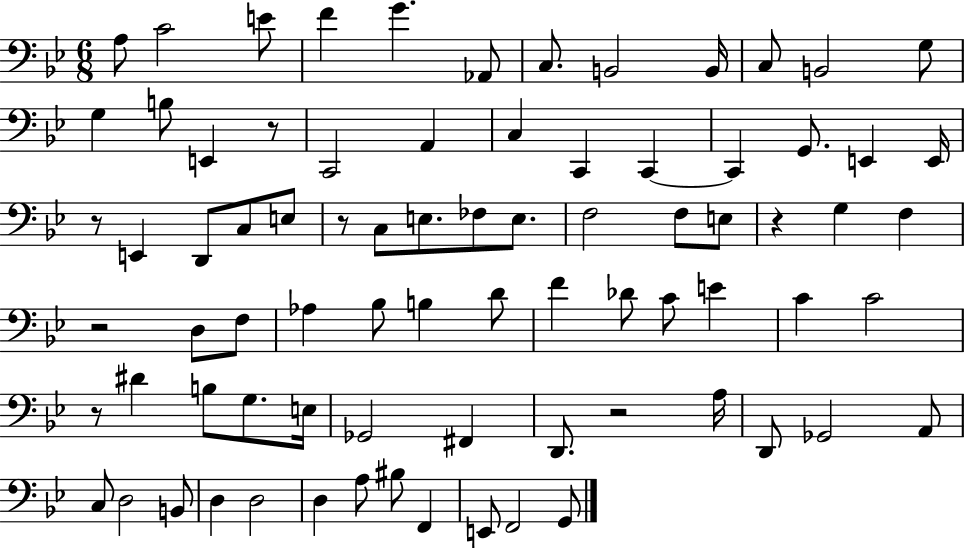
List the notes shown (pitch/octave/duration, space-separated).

A3/e C4/h E4/e F4/q G4/q. Ab2/e C3/e. B2/h B2/s C3/e B2/h G3/e G3/q B3/e E2/q R/e C2/h A2/q C3/q C2/q C2/q C2/q G2/e. E2/q E2/s R/e E2/q D2/e C3/e E3/e R/e C3/e E3/e. Fb3/e E3/e. F3/h F3/e E3/e R/q G3/q F3/q R/h D3/e F3/e Ab3/q Bb3/e B3/q D4/e F4/q Db4/e C4/e E4/q C4/q C4/h R/e D#4/q B3/e G3/e. E3/s Gb2/h F#2/q D2/e. R/h A3/s D2/e Gb2/h A2/e C3/e D3/h B2/e D3/q D3/h D3/q A3/e B#3/e F2/q E2/e F2/h G2/e